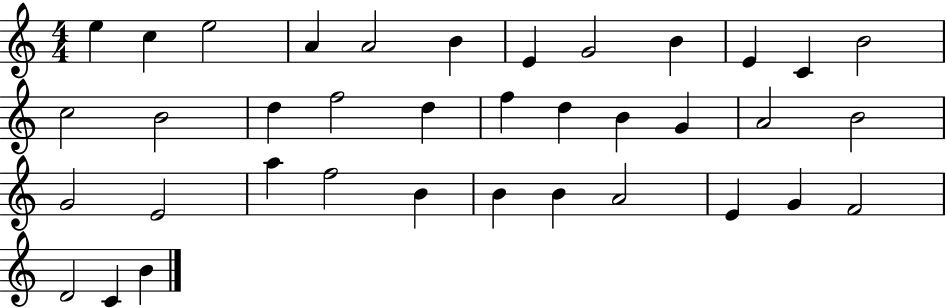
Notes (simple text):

E5/q C5/q E5/h A4/q A4/h B4/q E4/q G4/h B4/q E4/q C4/q B4/h C5/h B4/h D5/q F5/h D5/q F5/q D5/q B4/q G4/q A4/h B4/h G4/h E4/h A5/q F5/h B4/q B4/q B4/q A4/h E4/q G4/q F4/h D4/h C4/q B4/q